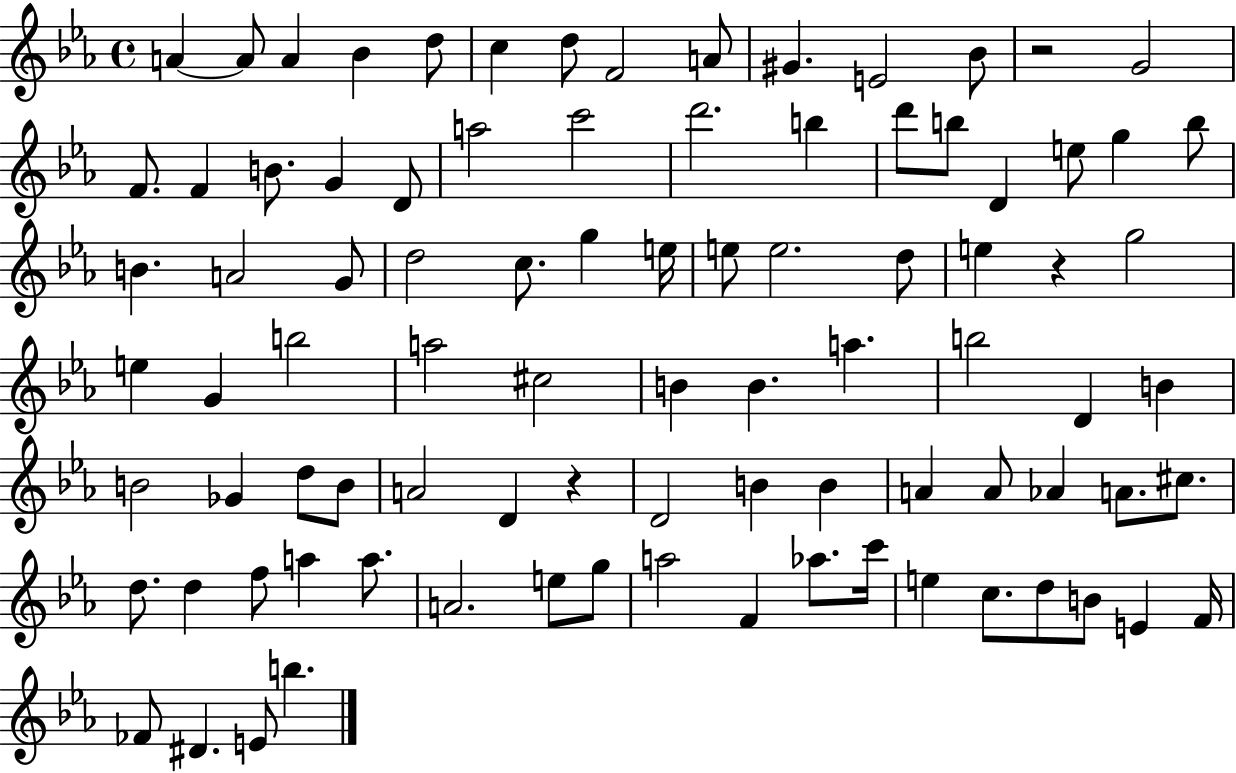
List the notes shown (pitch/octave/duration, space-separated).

A4/q A4/e A4/q Bb4/q D5/e C5/q D5/e F4/h A4/e G#4/q. E4/h Bb4/e R/h G4/h F4/e. F4/q B4/e. G4/q D4/e A5/h C6/h D6/h. B5/q D6/e B5/e D4/q E5/e G5/q B5/e B4/q. A4/h G4/e D5/h C5/e. G5/q E5/s E5/e E5/h. D5/e E5/q R/q G5/h E5/q G4/q B5/h A5/h C#5/h B4/q B4/q. A5/q. B5/h D4/q B4/q B4/h Gb4/q D5/e B4/e A4/h D4/q R/q D4/h B4/q B4/q A4/q A4/e Ab4/q A4/e. C#5/e. D5/e. D5/q F5/e A5/q A5/e. A4/h. E5/e G5/e A5/h F4/q Ab5/e. C6/s E5/q C5/e. D5/e B4/e E4/q F4/s Fb4/e D#4/q. E4/e B5/q.